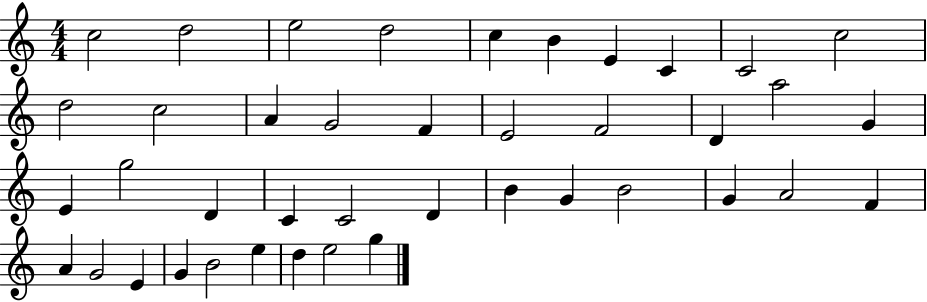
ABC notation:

X:1
T:
M:4/4
L:1/8
K:C
c4 d4 | e4 d4 | c2 B2 E2 C2 | C4 c4 |
d4 c4 | A2 G4 F2 | E4 F4 | D2 a4 G2 |
E2 g4 D2 | C2 C4 D2 | B2 G2 B4 | G2 A4 F2 |
A2 G4 E2 | G2 B4 e2 | d2 e4 g2 |]